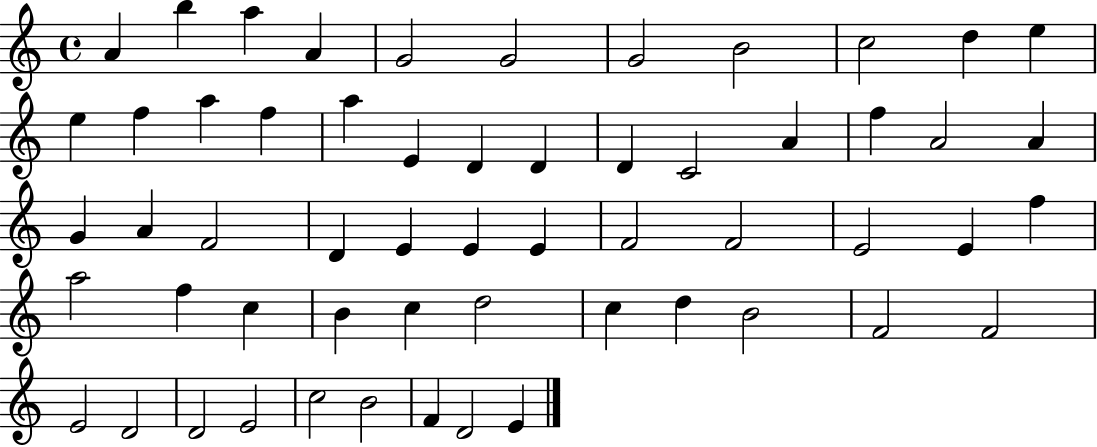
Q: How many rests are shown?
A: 0